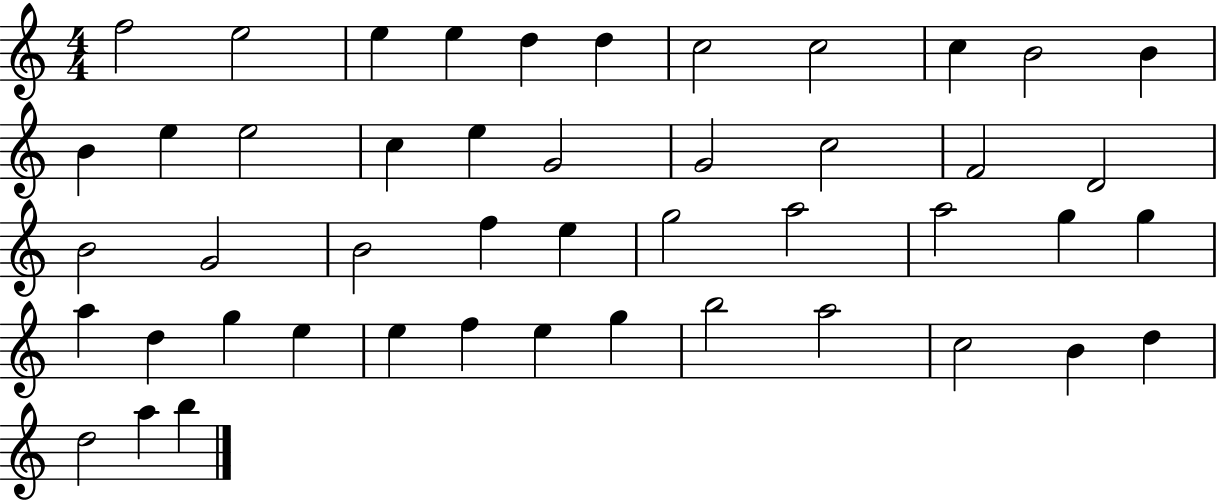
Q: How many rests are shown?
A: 0